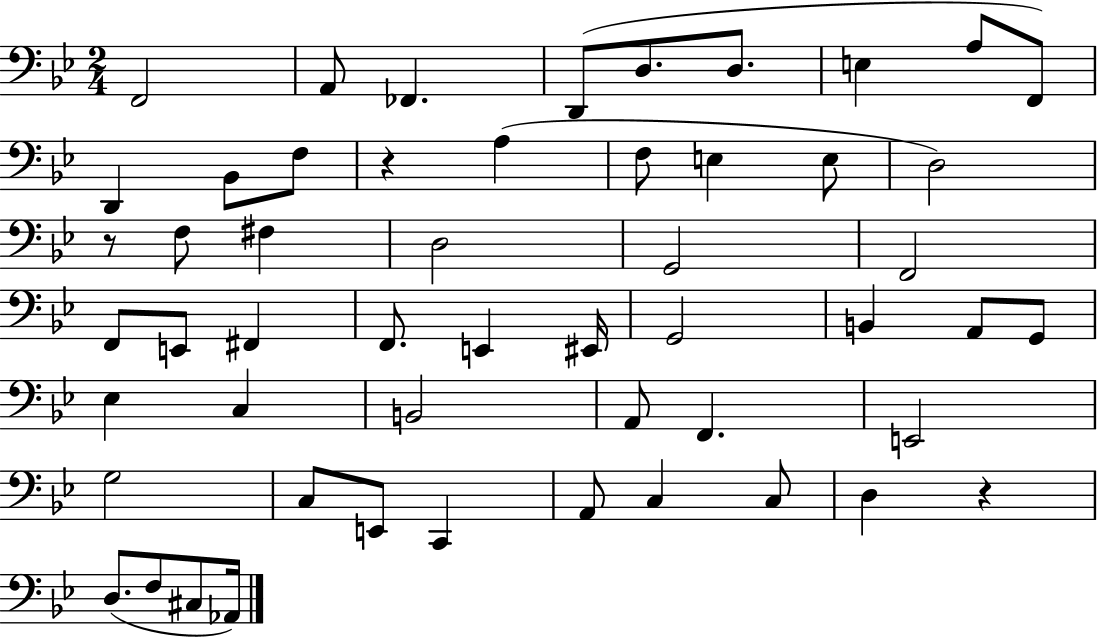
F2/h A2/e Fb2/q. D2/e D3/e. D3/e. E3/q A3/e F2/e D2/q Bb2/e F3/e R/q A3/q F3/e E3/q E3/e D3/h R/e F3/e F#3/q D3/h G2/h F2/h F2/e E2/e F#2/q F2/e. E2/q E#2/s G2/h B2/q A2/e G2/e Eb3/q C3/q B2/h A2/e F2/q. E2/h G3/h C3/e E2/e C2/q A2/e C3/q C3/e D3/q R/q D3/e. F3/e C#3/e Ab2/s